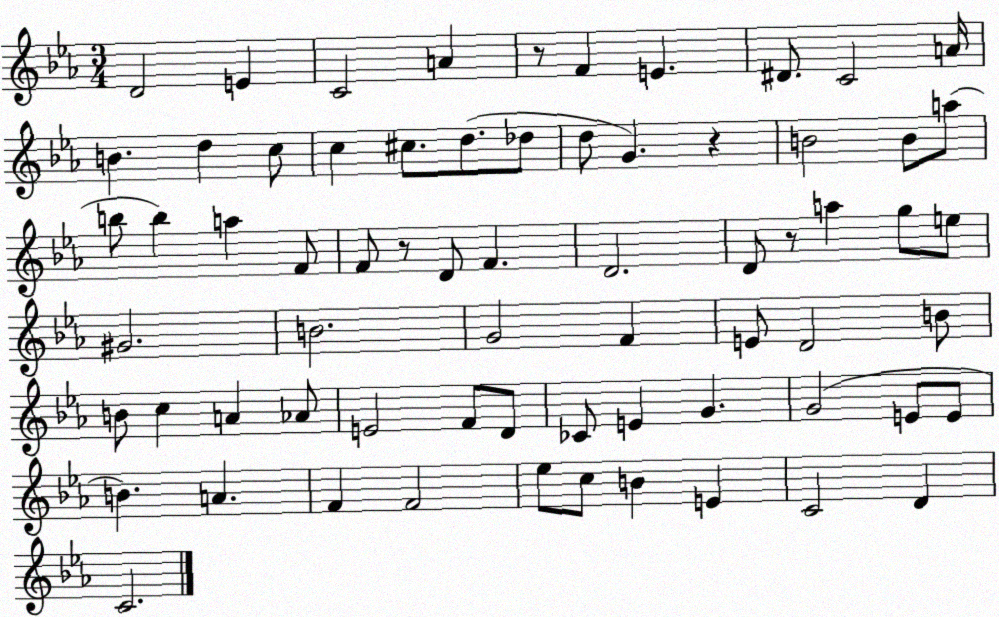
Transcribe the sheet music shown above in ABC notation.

X:1
T:
M:3/4
L:1/8
K:Eb
D4 =E2 | C4 =A2 | z F2 =E3 | ^D3/2 C4 =A/2 |
=B3 d2 c | c2 ^c3/2 (d3/2 _d | d G3) z2 | =B4 =B (=a |
=b =b2) =a2 F | F z D F3 | D6 | D z =a2 g =e |
^G6 | =B6 | G4 F2 | =E D4 =B |
=B c2 =A2 _A | =E4 F D | _C =E2 G3 | (G4 =E =E |
=B3) =A3 | F2 F4 | e c =B2 =E2 | C4 D2 |
C6 |]